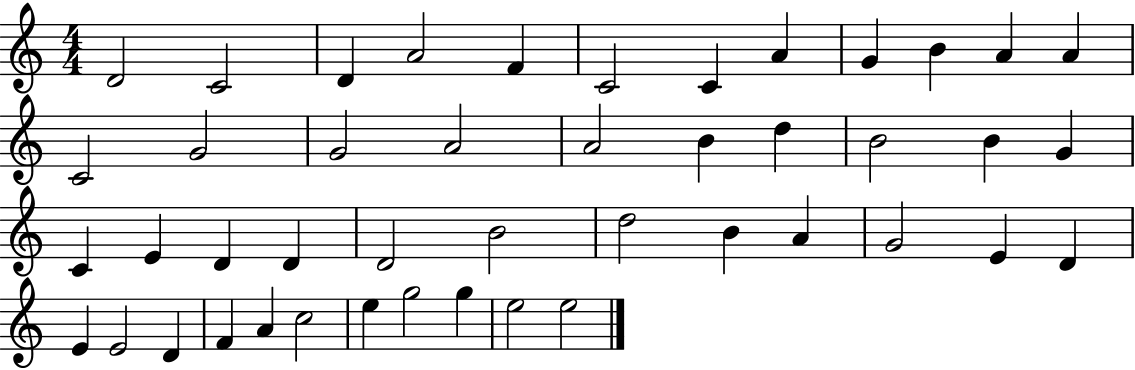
{
  \clef treble
  \numericTimeSignature
  \time 4/4
  \key c \major
  d'2 c'2 | d'4 a'2 f'4 | c'2 c'4 a'4 | g'4 b'4 a'4 a'4 | \break c'2 g'2 | g'2 a'2 | a'2 b'4 d''4 | b'2 b'4 g'4 | \break c'4 e'4 d'4 d'4 | d'2 b'2 | d''2 b'4 a'4 | g'2 e'4 d'4 | \break e'4 e'2 d'4 | f'4 a'4 c''2 | e''4 g''2 g''4 | e''2 e''2 | \break \bar "|."
}